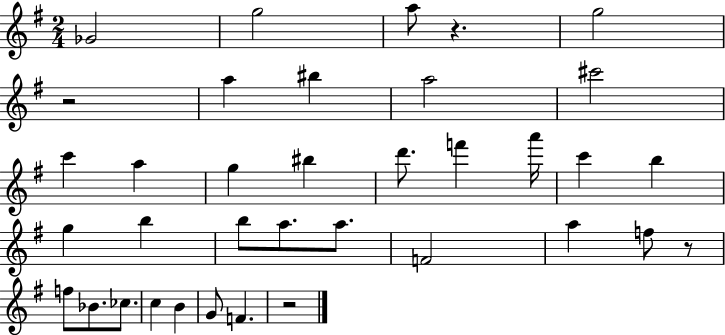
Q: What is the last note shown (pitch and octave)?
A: F4